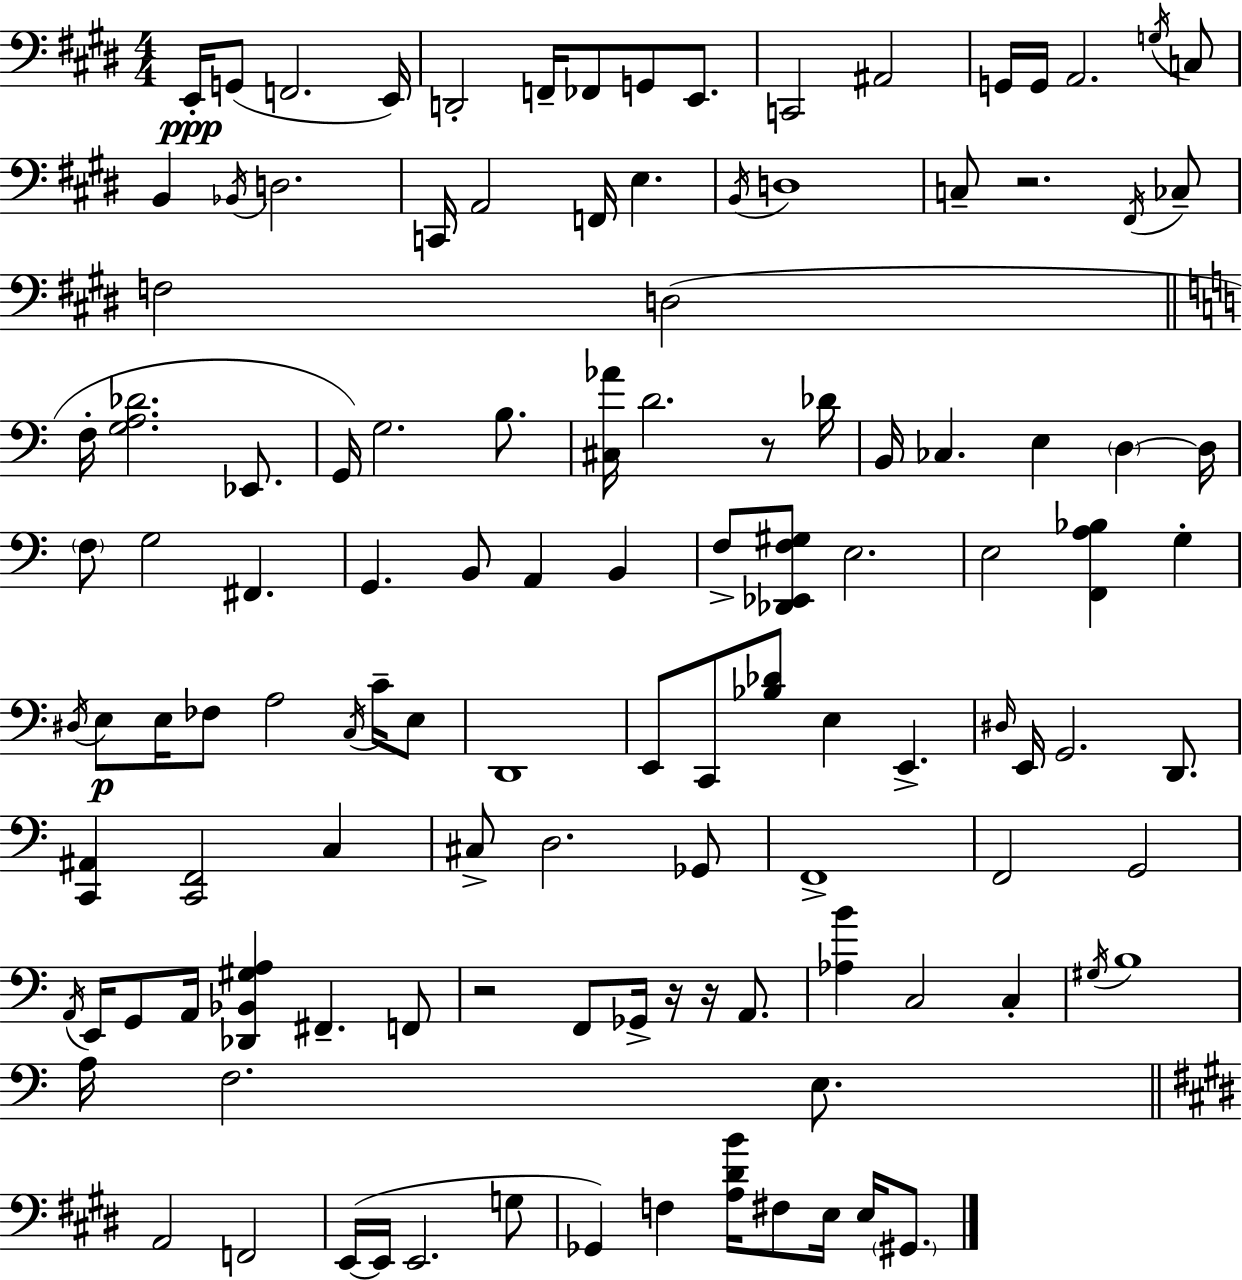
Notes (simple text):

E2/s G2/e F2/h. E2/s D2/h F2/s Fb2/e G2/e E2/e. C2/h A#2/h G2/s G2/s A2/h. {G3/s} C3/e B2/q {Bb2/s} D3/h. C2/s A2/h F2/s E3/q. {B2/s} D3/w C3/e R/h. {F#2/s} Cb3/e F3/h D3/h F3/s [G3,A3,Db4]/h. Eb2/e. G2/s G3/h. B3/e. [C#3,Ab4]/s D4/h. R/e Db4/s B2/s Cb3/q. E3/q D3/q D3/s F3/e G3/h F#2/q. G2/q. B2/e A2/q B2/q F3/e [Db2,Eb2,F3,G#3]/e E3/h. E3/h [F2,A3,Bb3]/q G3/q {D#3/s} E3/e E3/s Fb3/e A3/h {C3/s} C4/s E3/e D2/w E2/e C2/e [Bb3,Db4]/e E3/q E2/q. {D#3/s} E2/s G2/h. D2/e. [C2,A#2]/q [C2,F2]/h C3/q C#3/e D3/h. Gb2/e F2/w F2/h G2/h {A2/s} E2/s G2/e A2/s [Db2,Bb2,G#3,A3]/q F#2/q. F2/e R/h F2/e Gb2/s R/s R/s A2/e. [Ab3,B4]/q C3/h C3/q {G#3/s} B3/w A3/s F3/h. E3/e. A2/h F2/h E2/s E2/s E2/h. G3/e Gb2/q F3/q [A3,D#4,B4]/s F#3/e E3/s E3/s G#2/e.